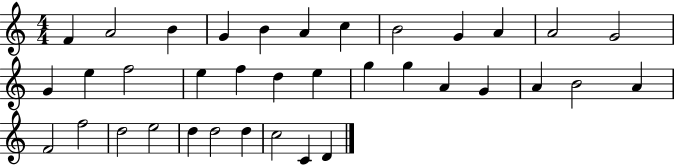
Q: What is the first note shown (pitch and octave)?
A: F4